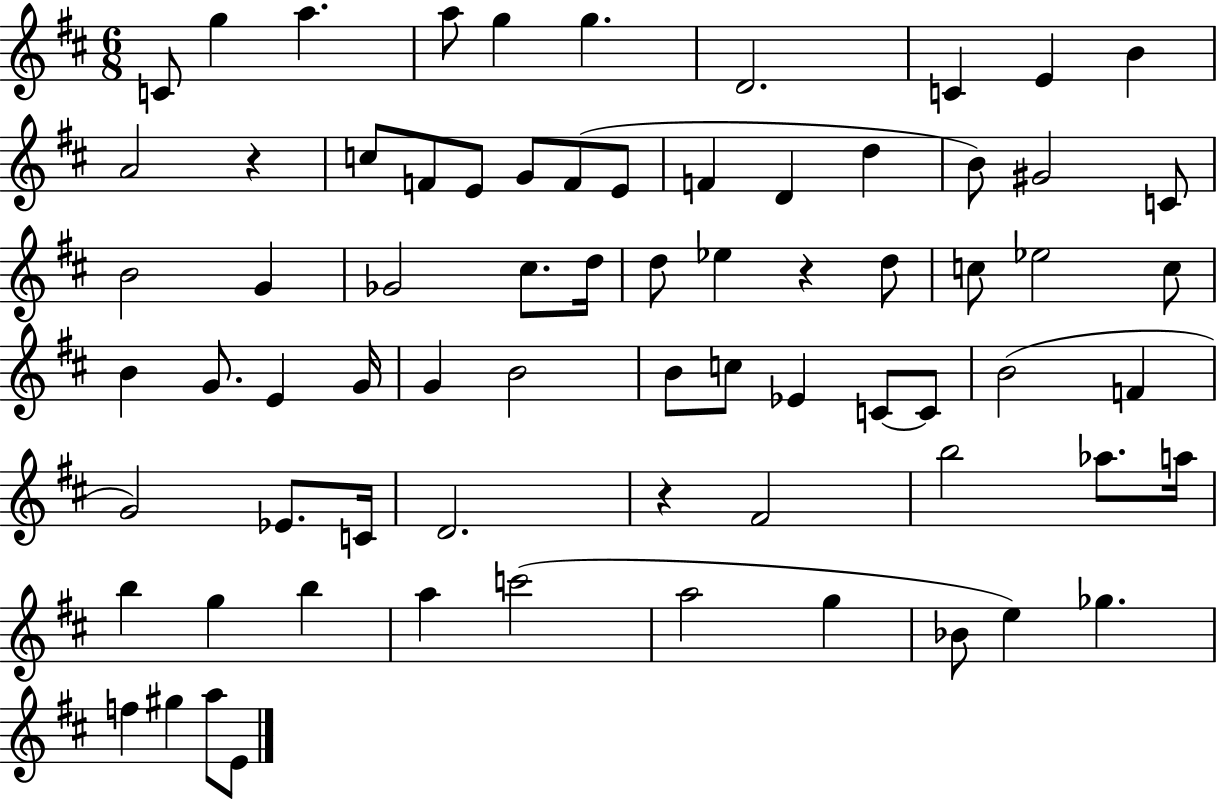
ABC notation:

X:1
T:
M:6/8
L:1/8
K:D
=C g2 a3 | a g2 g3 | D6 | =C2 E2 B2 |
A4 z2 | =c =F E G (=F E | =F2 D2 d2 | B) ^G4 =C |
B4 G2 | _G4 c3/2 d/2 | d _e2 z2 d | =c _e4 =c |
B2 G3/2 E2 G/2 | G2 B4 | B =c _E2 =C- =C | (B4 =F2 |
G4) _E3/2 =C/2 | D6 | z2 F4 | b4 _a3/2 =a/2 |
b2 g2 b2 | a2 (=c'4 | a4 g2 | _B e2) _g3 |
=f2 ^g2 a E |]